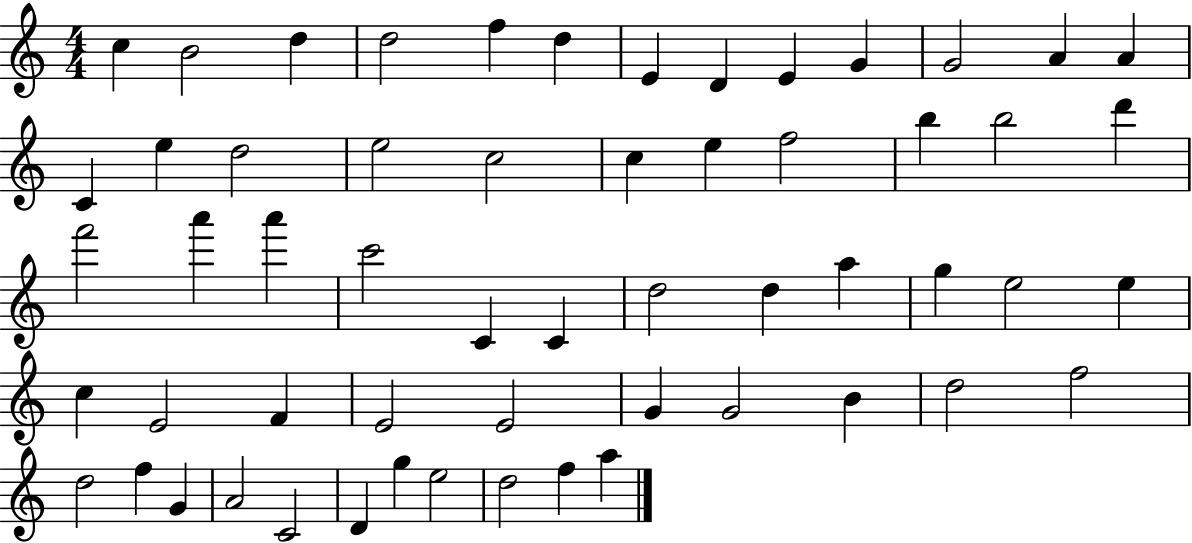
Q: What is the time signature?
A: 4/4